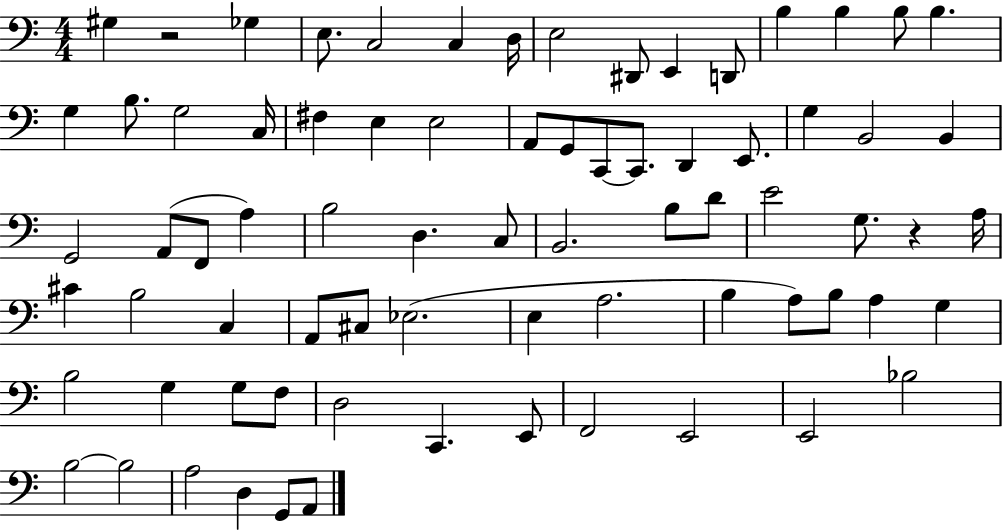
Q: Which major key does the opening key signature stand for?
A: C major